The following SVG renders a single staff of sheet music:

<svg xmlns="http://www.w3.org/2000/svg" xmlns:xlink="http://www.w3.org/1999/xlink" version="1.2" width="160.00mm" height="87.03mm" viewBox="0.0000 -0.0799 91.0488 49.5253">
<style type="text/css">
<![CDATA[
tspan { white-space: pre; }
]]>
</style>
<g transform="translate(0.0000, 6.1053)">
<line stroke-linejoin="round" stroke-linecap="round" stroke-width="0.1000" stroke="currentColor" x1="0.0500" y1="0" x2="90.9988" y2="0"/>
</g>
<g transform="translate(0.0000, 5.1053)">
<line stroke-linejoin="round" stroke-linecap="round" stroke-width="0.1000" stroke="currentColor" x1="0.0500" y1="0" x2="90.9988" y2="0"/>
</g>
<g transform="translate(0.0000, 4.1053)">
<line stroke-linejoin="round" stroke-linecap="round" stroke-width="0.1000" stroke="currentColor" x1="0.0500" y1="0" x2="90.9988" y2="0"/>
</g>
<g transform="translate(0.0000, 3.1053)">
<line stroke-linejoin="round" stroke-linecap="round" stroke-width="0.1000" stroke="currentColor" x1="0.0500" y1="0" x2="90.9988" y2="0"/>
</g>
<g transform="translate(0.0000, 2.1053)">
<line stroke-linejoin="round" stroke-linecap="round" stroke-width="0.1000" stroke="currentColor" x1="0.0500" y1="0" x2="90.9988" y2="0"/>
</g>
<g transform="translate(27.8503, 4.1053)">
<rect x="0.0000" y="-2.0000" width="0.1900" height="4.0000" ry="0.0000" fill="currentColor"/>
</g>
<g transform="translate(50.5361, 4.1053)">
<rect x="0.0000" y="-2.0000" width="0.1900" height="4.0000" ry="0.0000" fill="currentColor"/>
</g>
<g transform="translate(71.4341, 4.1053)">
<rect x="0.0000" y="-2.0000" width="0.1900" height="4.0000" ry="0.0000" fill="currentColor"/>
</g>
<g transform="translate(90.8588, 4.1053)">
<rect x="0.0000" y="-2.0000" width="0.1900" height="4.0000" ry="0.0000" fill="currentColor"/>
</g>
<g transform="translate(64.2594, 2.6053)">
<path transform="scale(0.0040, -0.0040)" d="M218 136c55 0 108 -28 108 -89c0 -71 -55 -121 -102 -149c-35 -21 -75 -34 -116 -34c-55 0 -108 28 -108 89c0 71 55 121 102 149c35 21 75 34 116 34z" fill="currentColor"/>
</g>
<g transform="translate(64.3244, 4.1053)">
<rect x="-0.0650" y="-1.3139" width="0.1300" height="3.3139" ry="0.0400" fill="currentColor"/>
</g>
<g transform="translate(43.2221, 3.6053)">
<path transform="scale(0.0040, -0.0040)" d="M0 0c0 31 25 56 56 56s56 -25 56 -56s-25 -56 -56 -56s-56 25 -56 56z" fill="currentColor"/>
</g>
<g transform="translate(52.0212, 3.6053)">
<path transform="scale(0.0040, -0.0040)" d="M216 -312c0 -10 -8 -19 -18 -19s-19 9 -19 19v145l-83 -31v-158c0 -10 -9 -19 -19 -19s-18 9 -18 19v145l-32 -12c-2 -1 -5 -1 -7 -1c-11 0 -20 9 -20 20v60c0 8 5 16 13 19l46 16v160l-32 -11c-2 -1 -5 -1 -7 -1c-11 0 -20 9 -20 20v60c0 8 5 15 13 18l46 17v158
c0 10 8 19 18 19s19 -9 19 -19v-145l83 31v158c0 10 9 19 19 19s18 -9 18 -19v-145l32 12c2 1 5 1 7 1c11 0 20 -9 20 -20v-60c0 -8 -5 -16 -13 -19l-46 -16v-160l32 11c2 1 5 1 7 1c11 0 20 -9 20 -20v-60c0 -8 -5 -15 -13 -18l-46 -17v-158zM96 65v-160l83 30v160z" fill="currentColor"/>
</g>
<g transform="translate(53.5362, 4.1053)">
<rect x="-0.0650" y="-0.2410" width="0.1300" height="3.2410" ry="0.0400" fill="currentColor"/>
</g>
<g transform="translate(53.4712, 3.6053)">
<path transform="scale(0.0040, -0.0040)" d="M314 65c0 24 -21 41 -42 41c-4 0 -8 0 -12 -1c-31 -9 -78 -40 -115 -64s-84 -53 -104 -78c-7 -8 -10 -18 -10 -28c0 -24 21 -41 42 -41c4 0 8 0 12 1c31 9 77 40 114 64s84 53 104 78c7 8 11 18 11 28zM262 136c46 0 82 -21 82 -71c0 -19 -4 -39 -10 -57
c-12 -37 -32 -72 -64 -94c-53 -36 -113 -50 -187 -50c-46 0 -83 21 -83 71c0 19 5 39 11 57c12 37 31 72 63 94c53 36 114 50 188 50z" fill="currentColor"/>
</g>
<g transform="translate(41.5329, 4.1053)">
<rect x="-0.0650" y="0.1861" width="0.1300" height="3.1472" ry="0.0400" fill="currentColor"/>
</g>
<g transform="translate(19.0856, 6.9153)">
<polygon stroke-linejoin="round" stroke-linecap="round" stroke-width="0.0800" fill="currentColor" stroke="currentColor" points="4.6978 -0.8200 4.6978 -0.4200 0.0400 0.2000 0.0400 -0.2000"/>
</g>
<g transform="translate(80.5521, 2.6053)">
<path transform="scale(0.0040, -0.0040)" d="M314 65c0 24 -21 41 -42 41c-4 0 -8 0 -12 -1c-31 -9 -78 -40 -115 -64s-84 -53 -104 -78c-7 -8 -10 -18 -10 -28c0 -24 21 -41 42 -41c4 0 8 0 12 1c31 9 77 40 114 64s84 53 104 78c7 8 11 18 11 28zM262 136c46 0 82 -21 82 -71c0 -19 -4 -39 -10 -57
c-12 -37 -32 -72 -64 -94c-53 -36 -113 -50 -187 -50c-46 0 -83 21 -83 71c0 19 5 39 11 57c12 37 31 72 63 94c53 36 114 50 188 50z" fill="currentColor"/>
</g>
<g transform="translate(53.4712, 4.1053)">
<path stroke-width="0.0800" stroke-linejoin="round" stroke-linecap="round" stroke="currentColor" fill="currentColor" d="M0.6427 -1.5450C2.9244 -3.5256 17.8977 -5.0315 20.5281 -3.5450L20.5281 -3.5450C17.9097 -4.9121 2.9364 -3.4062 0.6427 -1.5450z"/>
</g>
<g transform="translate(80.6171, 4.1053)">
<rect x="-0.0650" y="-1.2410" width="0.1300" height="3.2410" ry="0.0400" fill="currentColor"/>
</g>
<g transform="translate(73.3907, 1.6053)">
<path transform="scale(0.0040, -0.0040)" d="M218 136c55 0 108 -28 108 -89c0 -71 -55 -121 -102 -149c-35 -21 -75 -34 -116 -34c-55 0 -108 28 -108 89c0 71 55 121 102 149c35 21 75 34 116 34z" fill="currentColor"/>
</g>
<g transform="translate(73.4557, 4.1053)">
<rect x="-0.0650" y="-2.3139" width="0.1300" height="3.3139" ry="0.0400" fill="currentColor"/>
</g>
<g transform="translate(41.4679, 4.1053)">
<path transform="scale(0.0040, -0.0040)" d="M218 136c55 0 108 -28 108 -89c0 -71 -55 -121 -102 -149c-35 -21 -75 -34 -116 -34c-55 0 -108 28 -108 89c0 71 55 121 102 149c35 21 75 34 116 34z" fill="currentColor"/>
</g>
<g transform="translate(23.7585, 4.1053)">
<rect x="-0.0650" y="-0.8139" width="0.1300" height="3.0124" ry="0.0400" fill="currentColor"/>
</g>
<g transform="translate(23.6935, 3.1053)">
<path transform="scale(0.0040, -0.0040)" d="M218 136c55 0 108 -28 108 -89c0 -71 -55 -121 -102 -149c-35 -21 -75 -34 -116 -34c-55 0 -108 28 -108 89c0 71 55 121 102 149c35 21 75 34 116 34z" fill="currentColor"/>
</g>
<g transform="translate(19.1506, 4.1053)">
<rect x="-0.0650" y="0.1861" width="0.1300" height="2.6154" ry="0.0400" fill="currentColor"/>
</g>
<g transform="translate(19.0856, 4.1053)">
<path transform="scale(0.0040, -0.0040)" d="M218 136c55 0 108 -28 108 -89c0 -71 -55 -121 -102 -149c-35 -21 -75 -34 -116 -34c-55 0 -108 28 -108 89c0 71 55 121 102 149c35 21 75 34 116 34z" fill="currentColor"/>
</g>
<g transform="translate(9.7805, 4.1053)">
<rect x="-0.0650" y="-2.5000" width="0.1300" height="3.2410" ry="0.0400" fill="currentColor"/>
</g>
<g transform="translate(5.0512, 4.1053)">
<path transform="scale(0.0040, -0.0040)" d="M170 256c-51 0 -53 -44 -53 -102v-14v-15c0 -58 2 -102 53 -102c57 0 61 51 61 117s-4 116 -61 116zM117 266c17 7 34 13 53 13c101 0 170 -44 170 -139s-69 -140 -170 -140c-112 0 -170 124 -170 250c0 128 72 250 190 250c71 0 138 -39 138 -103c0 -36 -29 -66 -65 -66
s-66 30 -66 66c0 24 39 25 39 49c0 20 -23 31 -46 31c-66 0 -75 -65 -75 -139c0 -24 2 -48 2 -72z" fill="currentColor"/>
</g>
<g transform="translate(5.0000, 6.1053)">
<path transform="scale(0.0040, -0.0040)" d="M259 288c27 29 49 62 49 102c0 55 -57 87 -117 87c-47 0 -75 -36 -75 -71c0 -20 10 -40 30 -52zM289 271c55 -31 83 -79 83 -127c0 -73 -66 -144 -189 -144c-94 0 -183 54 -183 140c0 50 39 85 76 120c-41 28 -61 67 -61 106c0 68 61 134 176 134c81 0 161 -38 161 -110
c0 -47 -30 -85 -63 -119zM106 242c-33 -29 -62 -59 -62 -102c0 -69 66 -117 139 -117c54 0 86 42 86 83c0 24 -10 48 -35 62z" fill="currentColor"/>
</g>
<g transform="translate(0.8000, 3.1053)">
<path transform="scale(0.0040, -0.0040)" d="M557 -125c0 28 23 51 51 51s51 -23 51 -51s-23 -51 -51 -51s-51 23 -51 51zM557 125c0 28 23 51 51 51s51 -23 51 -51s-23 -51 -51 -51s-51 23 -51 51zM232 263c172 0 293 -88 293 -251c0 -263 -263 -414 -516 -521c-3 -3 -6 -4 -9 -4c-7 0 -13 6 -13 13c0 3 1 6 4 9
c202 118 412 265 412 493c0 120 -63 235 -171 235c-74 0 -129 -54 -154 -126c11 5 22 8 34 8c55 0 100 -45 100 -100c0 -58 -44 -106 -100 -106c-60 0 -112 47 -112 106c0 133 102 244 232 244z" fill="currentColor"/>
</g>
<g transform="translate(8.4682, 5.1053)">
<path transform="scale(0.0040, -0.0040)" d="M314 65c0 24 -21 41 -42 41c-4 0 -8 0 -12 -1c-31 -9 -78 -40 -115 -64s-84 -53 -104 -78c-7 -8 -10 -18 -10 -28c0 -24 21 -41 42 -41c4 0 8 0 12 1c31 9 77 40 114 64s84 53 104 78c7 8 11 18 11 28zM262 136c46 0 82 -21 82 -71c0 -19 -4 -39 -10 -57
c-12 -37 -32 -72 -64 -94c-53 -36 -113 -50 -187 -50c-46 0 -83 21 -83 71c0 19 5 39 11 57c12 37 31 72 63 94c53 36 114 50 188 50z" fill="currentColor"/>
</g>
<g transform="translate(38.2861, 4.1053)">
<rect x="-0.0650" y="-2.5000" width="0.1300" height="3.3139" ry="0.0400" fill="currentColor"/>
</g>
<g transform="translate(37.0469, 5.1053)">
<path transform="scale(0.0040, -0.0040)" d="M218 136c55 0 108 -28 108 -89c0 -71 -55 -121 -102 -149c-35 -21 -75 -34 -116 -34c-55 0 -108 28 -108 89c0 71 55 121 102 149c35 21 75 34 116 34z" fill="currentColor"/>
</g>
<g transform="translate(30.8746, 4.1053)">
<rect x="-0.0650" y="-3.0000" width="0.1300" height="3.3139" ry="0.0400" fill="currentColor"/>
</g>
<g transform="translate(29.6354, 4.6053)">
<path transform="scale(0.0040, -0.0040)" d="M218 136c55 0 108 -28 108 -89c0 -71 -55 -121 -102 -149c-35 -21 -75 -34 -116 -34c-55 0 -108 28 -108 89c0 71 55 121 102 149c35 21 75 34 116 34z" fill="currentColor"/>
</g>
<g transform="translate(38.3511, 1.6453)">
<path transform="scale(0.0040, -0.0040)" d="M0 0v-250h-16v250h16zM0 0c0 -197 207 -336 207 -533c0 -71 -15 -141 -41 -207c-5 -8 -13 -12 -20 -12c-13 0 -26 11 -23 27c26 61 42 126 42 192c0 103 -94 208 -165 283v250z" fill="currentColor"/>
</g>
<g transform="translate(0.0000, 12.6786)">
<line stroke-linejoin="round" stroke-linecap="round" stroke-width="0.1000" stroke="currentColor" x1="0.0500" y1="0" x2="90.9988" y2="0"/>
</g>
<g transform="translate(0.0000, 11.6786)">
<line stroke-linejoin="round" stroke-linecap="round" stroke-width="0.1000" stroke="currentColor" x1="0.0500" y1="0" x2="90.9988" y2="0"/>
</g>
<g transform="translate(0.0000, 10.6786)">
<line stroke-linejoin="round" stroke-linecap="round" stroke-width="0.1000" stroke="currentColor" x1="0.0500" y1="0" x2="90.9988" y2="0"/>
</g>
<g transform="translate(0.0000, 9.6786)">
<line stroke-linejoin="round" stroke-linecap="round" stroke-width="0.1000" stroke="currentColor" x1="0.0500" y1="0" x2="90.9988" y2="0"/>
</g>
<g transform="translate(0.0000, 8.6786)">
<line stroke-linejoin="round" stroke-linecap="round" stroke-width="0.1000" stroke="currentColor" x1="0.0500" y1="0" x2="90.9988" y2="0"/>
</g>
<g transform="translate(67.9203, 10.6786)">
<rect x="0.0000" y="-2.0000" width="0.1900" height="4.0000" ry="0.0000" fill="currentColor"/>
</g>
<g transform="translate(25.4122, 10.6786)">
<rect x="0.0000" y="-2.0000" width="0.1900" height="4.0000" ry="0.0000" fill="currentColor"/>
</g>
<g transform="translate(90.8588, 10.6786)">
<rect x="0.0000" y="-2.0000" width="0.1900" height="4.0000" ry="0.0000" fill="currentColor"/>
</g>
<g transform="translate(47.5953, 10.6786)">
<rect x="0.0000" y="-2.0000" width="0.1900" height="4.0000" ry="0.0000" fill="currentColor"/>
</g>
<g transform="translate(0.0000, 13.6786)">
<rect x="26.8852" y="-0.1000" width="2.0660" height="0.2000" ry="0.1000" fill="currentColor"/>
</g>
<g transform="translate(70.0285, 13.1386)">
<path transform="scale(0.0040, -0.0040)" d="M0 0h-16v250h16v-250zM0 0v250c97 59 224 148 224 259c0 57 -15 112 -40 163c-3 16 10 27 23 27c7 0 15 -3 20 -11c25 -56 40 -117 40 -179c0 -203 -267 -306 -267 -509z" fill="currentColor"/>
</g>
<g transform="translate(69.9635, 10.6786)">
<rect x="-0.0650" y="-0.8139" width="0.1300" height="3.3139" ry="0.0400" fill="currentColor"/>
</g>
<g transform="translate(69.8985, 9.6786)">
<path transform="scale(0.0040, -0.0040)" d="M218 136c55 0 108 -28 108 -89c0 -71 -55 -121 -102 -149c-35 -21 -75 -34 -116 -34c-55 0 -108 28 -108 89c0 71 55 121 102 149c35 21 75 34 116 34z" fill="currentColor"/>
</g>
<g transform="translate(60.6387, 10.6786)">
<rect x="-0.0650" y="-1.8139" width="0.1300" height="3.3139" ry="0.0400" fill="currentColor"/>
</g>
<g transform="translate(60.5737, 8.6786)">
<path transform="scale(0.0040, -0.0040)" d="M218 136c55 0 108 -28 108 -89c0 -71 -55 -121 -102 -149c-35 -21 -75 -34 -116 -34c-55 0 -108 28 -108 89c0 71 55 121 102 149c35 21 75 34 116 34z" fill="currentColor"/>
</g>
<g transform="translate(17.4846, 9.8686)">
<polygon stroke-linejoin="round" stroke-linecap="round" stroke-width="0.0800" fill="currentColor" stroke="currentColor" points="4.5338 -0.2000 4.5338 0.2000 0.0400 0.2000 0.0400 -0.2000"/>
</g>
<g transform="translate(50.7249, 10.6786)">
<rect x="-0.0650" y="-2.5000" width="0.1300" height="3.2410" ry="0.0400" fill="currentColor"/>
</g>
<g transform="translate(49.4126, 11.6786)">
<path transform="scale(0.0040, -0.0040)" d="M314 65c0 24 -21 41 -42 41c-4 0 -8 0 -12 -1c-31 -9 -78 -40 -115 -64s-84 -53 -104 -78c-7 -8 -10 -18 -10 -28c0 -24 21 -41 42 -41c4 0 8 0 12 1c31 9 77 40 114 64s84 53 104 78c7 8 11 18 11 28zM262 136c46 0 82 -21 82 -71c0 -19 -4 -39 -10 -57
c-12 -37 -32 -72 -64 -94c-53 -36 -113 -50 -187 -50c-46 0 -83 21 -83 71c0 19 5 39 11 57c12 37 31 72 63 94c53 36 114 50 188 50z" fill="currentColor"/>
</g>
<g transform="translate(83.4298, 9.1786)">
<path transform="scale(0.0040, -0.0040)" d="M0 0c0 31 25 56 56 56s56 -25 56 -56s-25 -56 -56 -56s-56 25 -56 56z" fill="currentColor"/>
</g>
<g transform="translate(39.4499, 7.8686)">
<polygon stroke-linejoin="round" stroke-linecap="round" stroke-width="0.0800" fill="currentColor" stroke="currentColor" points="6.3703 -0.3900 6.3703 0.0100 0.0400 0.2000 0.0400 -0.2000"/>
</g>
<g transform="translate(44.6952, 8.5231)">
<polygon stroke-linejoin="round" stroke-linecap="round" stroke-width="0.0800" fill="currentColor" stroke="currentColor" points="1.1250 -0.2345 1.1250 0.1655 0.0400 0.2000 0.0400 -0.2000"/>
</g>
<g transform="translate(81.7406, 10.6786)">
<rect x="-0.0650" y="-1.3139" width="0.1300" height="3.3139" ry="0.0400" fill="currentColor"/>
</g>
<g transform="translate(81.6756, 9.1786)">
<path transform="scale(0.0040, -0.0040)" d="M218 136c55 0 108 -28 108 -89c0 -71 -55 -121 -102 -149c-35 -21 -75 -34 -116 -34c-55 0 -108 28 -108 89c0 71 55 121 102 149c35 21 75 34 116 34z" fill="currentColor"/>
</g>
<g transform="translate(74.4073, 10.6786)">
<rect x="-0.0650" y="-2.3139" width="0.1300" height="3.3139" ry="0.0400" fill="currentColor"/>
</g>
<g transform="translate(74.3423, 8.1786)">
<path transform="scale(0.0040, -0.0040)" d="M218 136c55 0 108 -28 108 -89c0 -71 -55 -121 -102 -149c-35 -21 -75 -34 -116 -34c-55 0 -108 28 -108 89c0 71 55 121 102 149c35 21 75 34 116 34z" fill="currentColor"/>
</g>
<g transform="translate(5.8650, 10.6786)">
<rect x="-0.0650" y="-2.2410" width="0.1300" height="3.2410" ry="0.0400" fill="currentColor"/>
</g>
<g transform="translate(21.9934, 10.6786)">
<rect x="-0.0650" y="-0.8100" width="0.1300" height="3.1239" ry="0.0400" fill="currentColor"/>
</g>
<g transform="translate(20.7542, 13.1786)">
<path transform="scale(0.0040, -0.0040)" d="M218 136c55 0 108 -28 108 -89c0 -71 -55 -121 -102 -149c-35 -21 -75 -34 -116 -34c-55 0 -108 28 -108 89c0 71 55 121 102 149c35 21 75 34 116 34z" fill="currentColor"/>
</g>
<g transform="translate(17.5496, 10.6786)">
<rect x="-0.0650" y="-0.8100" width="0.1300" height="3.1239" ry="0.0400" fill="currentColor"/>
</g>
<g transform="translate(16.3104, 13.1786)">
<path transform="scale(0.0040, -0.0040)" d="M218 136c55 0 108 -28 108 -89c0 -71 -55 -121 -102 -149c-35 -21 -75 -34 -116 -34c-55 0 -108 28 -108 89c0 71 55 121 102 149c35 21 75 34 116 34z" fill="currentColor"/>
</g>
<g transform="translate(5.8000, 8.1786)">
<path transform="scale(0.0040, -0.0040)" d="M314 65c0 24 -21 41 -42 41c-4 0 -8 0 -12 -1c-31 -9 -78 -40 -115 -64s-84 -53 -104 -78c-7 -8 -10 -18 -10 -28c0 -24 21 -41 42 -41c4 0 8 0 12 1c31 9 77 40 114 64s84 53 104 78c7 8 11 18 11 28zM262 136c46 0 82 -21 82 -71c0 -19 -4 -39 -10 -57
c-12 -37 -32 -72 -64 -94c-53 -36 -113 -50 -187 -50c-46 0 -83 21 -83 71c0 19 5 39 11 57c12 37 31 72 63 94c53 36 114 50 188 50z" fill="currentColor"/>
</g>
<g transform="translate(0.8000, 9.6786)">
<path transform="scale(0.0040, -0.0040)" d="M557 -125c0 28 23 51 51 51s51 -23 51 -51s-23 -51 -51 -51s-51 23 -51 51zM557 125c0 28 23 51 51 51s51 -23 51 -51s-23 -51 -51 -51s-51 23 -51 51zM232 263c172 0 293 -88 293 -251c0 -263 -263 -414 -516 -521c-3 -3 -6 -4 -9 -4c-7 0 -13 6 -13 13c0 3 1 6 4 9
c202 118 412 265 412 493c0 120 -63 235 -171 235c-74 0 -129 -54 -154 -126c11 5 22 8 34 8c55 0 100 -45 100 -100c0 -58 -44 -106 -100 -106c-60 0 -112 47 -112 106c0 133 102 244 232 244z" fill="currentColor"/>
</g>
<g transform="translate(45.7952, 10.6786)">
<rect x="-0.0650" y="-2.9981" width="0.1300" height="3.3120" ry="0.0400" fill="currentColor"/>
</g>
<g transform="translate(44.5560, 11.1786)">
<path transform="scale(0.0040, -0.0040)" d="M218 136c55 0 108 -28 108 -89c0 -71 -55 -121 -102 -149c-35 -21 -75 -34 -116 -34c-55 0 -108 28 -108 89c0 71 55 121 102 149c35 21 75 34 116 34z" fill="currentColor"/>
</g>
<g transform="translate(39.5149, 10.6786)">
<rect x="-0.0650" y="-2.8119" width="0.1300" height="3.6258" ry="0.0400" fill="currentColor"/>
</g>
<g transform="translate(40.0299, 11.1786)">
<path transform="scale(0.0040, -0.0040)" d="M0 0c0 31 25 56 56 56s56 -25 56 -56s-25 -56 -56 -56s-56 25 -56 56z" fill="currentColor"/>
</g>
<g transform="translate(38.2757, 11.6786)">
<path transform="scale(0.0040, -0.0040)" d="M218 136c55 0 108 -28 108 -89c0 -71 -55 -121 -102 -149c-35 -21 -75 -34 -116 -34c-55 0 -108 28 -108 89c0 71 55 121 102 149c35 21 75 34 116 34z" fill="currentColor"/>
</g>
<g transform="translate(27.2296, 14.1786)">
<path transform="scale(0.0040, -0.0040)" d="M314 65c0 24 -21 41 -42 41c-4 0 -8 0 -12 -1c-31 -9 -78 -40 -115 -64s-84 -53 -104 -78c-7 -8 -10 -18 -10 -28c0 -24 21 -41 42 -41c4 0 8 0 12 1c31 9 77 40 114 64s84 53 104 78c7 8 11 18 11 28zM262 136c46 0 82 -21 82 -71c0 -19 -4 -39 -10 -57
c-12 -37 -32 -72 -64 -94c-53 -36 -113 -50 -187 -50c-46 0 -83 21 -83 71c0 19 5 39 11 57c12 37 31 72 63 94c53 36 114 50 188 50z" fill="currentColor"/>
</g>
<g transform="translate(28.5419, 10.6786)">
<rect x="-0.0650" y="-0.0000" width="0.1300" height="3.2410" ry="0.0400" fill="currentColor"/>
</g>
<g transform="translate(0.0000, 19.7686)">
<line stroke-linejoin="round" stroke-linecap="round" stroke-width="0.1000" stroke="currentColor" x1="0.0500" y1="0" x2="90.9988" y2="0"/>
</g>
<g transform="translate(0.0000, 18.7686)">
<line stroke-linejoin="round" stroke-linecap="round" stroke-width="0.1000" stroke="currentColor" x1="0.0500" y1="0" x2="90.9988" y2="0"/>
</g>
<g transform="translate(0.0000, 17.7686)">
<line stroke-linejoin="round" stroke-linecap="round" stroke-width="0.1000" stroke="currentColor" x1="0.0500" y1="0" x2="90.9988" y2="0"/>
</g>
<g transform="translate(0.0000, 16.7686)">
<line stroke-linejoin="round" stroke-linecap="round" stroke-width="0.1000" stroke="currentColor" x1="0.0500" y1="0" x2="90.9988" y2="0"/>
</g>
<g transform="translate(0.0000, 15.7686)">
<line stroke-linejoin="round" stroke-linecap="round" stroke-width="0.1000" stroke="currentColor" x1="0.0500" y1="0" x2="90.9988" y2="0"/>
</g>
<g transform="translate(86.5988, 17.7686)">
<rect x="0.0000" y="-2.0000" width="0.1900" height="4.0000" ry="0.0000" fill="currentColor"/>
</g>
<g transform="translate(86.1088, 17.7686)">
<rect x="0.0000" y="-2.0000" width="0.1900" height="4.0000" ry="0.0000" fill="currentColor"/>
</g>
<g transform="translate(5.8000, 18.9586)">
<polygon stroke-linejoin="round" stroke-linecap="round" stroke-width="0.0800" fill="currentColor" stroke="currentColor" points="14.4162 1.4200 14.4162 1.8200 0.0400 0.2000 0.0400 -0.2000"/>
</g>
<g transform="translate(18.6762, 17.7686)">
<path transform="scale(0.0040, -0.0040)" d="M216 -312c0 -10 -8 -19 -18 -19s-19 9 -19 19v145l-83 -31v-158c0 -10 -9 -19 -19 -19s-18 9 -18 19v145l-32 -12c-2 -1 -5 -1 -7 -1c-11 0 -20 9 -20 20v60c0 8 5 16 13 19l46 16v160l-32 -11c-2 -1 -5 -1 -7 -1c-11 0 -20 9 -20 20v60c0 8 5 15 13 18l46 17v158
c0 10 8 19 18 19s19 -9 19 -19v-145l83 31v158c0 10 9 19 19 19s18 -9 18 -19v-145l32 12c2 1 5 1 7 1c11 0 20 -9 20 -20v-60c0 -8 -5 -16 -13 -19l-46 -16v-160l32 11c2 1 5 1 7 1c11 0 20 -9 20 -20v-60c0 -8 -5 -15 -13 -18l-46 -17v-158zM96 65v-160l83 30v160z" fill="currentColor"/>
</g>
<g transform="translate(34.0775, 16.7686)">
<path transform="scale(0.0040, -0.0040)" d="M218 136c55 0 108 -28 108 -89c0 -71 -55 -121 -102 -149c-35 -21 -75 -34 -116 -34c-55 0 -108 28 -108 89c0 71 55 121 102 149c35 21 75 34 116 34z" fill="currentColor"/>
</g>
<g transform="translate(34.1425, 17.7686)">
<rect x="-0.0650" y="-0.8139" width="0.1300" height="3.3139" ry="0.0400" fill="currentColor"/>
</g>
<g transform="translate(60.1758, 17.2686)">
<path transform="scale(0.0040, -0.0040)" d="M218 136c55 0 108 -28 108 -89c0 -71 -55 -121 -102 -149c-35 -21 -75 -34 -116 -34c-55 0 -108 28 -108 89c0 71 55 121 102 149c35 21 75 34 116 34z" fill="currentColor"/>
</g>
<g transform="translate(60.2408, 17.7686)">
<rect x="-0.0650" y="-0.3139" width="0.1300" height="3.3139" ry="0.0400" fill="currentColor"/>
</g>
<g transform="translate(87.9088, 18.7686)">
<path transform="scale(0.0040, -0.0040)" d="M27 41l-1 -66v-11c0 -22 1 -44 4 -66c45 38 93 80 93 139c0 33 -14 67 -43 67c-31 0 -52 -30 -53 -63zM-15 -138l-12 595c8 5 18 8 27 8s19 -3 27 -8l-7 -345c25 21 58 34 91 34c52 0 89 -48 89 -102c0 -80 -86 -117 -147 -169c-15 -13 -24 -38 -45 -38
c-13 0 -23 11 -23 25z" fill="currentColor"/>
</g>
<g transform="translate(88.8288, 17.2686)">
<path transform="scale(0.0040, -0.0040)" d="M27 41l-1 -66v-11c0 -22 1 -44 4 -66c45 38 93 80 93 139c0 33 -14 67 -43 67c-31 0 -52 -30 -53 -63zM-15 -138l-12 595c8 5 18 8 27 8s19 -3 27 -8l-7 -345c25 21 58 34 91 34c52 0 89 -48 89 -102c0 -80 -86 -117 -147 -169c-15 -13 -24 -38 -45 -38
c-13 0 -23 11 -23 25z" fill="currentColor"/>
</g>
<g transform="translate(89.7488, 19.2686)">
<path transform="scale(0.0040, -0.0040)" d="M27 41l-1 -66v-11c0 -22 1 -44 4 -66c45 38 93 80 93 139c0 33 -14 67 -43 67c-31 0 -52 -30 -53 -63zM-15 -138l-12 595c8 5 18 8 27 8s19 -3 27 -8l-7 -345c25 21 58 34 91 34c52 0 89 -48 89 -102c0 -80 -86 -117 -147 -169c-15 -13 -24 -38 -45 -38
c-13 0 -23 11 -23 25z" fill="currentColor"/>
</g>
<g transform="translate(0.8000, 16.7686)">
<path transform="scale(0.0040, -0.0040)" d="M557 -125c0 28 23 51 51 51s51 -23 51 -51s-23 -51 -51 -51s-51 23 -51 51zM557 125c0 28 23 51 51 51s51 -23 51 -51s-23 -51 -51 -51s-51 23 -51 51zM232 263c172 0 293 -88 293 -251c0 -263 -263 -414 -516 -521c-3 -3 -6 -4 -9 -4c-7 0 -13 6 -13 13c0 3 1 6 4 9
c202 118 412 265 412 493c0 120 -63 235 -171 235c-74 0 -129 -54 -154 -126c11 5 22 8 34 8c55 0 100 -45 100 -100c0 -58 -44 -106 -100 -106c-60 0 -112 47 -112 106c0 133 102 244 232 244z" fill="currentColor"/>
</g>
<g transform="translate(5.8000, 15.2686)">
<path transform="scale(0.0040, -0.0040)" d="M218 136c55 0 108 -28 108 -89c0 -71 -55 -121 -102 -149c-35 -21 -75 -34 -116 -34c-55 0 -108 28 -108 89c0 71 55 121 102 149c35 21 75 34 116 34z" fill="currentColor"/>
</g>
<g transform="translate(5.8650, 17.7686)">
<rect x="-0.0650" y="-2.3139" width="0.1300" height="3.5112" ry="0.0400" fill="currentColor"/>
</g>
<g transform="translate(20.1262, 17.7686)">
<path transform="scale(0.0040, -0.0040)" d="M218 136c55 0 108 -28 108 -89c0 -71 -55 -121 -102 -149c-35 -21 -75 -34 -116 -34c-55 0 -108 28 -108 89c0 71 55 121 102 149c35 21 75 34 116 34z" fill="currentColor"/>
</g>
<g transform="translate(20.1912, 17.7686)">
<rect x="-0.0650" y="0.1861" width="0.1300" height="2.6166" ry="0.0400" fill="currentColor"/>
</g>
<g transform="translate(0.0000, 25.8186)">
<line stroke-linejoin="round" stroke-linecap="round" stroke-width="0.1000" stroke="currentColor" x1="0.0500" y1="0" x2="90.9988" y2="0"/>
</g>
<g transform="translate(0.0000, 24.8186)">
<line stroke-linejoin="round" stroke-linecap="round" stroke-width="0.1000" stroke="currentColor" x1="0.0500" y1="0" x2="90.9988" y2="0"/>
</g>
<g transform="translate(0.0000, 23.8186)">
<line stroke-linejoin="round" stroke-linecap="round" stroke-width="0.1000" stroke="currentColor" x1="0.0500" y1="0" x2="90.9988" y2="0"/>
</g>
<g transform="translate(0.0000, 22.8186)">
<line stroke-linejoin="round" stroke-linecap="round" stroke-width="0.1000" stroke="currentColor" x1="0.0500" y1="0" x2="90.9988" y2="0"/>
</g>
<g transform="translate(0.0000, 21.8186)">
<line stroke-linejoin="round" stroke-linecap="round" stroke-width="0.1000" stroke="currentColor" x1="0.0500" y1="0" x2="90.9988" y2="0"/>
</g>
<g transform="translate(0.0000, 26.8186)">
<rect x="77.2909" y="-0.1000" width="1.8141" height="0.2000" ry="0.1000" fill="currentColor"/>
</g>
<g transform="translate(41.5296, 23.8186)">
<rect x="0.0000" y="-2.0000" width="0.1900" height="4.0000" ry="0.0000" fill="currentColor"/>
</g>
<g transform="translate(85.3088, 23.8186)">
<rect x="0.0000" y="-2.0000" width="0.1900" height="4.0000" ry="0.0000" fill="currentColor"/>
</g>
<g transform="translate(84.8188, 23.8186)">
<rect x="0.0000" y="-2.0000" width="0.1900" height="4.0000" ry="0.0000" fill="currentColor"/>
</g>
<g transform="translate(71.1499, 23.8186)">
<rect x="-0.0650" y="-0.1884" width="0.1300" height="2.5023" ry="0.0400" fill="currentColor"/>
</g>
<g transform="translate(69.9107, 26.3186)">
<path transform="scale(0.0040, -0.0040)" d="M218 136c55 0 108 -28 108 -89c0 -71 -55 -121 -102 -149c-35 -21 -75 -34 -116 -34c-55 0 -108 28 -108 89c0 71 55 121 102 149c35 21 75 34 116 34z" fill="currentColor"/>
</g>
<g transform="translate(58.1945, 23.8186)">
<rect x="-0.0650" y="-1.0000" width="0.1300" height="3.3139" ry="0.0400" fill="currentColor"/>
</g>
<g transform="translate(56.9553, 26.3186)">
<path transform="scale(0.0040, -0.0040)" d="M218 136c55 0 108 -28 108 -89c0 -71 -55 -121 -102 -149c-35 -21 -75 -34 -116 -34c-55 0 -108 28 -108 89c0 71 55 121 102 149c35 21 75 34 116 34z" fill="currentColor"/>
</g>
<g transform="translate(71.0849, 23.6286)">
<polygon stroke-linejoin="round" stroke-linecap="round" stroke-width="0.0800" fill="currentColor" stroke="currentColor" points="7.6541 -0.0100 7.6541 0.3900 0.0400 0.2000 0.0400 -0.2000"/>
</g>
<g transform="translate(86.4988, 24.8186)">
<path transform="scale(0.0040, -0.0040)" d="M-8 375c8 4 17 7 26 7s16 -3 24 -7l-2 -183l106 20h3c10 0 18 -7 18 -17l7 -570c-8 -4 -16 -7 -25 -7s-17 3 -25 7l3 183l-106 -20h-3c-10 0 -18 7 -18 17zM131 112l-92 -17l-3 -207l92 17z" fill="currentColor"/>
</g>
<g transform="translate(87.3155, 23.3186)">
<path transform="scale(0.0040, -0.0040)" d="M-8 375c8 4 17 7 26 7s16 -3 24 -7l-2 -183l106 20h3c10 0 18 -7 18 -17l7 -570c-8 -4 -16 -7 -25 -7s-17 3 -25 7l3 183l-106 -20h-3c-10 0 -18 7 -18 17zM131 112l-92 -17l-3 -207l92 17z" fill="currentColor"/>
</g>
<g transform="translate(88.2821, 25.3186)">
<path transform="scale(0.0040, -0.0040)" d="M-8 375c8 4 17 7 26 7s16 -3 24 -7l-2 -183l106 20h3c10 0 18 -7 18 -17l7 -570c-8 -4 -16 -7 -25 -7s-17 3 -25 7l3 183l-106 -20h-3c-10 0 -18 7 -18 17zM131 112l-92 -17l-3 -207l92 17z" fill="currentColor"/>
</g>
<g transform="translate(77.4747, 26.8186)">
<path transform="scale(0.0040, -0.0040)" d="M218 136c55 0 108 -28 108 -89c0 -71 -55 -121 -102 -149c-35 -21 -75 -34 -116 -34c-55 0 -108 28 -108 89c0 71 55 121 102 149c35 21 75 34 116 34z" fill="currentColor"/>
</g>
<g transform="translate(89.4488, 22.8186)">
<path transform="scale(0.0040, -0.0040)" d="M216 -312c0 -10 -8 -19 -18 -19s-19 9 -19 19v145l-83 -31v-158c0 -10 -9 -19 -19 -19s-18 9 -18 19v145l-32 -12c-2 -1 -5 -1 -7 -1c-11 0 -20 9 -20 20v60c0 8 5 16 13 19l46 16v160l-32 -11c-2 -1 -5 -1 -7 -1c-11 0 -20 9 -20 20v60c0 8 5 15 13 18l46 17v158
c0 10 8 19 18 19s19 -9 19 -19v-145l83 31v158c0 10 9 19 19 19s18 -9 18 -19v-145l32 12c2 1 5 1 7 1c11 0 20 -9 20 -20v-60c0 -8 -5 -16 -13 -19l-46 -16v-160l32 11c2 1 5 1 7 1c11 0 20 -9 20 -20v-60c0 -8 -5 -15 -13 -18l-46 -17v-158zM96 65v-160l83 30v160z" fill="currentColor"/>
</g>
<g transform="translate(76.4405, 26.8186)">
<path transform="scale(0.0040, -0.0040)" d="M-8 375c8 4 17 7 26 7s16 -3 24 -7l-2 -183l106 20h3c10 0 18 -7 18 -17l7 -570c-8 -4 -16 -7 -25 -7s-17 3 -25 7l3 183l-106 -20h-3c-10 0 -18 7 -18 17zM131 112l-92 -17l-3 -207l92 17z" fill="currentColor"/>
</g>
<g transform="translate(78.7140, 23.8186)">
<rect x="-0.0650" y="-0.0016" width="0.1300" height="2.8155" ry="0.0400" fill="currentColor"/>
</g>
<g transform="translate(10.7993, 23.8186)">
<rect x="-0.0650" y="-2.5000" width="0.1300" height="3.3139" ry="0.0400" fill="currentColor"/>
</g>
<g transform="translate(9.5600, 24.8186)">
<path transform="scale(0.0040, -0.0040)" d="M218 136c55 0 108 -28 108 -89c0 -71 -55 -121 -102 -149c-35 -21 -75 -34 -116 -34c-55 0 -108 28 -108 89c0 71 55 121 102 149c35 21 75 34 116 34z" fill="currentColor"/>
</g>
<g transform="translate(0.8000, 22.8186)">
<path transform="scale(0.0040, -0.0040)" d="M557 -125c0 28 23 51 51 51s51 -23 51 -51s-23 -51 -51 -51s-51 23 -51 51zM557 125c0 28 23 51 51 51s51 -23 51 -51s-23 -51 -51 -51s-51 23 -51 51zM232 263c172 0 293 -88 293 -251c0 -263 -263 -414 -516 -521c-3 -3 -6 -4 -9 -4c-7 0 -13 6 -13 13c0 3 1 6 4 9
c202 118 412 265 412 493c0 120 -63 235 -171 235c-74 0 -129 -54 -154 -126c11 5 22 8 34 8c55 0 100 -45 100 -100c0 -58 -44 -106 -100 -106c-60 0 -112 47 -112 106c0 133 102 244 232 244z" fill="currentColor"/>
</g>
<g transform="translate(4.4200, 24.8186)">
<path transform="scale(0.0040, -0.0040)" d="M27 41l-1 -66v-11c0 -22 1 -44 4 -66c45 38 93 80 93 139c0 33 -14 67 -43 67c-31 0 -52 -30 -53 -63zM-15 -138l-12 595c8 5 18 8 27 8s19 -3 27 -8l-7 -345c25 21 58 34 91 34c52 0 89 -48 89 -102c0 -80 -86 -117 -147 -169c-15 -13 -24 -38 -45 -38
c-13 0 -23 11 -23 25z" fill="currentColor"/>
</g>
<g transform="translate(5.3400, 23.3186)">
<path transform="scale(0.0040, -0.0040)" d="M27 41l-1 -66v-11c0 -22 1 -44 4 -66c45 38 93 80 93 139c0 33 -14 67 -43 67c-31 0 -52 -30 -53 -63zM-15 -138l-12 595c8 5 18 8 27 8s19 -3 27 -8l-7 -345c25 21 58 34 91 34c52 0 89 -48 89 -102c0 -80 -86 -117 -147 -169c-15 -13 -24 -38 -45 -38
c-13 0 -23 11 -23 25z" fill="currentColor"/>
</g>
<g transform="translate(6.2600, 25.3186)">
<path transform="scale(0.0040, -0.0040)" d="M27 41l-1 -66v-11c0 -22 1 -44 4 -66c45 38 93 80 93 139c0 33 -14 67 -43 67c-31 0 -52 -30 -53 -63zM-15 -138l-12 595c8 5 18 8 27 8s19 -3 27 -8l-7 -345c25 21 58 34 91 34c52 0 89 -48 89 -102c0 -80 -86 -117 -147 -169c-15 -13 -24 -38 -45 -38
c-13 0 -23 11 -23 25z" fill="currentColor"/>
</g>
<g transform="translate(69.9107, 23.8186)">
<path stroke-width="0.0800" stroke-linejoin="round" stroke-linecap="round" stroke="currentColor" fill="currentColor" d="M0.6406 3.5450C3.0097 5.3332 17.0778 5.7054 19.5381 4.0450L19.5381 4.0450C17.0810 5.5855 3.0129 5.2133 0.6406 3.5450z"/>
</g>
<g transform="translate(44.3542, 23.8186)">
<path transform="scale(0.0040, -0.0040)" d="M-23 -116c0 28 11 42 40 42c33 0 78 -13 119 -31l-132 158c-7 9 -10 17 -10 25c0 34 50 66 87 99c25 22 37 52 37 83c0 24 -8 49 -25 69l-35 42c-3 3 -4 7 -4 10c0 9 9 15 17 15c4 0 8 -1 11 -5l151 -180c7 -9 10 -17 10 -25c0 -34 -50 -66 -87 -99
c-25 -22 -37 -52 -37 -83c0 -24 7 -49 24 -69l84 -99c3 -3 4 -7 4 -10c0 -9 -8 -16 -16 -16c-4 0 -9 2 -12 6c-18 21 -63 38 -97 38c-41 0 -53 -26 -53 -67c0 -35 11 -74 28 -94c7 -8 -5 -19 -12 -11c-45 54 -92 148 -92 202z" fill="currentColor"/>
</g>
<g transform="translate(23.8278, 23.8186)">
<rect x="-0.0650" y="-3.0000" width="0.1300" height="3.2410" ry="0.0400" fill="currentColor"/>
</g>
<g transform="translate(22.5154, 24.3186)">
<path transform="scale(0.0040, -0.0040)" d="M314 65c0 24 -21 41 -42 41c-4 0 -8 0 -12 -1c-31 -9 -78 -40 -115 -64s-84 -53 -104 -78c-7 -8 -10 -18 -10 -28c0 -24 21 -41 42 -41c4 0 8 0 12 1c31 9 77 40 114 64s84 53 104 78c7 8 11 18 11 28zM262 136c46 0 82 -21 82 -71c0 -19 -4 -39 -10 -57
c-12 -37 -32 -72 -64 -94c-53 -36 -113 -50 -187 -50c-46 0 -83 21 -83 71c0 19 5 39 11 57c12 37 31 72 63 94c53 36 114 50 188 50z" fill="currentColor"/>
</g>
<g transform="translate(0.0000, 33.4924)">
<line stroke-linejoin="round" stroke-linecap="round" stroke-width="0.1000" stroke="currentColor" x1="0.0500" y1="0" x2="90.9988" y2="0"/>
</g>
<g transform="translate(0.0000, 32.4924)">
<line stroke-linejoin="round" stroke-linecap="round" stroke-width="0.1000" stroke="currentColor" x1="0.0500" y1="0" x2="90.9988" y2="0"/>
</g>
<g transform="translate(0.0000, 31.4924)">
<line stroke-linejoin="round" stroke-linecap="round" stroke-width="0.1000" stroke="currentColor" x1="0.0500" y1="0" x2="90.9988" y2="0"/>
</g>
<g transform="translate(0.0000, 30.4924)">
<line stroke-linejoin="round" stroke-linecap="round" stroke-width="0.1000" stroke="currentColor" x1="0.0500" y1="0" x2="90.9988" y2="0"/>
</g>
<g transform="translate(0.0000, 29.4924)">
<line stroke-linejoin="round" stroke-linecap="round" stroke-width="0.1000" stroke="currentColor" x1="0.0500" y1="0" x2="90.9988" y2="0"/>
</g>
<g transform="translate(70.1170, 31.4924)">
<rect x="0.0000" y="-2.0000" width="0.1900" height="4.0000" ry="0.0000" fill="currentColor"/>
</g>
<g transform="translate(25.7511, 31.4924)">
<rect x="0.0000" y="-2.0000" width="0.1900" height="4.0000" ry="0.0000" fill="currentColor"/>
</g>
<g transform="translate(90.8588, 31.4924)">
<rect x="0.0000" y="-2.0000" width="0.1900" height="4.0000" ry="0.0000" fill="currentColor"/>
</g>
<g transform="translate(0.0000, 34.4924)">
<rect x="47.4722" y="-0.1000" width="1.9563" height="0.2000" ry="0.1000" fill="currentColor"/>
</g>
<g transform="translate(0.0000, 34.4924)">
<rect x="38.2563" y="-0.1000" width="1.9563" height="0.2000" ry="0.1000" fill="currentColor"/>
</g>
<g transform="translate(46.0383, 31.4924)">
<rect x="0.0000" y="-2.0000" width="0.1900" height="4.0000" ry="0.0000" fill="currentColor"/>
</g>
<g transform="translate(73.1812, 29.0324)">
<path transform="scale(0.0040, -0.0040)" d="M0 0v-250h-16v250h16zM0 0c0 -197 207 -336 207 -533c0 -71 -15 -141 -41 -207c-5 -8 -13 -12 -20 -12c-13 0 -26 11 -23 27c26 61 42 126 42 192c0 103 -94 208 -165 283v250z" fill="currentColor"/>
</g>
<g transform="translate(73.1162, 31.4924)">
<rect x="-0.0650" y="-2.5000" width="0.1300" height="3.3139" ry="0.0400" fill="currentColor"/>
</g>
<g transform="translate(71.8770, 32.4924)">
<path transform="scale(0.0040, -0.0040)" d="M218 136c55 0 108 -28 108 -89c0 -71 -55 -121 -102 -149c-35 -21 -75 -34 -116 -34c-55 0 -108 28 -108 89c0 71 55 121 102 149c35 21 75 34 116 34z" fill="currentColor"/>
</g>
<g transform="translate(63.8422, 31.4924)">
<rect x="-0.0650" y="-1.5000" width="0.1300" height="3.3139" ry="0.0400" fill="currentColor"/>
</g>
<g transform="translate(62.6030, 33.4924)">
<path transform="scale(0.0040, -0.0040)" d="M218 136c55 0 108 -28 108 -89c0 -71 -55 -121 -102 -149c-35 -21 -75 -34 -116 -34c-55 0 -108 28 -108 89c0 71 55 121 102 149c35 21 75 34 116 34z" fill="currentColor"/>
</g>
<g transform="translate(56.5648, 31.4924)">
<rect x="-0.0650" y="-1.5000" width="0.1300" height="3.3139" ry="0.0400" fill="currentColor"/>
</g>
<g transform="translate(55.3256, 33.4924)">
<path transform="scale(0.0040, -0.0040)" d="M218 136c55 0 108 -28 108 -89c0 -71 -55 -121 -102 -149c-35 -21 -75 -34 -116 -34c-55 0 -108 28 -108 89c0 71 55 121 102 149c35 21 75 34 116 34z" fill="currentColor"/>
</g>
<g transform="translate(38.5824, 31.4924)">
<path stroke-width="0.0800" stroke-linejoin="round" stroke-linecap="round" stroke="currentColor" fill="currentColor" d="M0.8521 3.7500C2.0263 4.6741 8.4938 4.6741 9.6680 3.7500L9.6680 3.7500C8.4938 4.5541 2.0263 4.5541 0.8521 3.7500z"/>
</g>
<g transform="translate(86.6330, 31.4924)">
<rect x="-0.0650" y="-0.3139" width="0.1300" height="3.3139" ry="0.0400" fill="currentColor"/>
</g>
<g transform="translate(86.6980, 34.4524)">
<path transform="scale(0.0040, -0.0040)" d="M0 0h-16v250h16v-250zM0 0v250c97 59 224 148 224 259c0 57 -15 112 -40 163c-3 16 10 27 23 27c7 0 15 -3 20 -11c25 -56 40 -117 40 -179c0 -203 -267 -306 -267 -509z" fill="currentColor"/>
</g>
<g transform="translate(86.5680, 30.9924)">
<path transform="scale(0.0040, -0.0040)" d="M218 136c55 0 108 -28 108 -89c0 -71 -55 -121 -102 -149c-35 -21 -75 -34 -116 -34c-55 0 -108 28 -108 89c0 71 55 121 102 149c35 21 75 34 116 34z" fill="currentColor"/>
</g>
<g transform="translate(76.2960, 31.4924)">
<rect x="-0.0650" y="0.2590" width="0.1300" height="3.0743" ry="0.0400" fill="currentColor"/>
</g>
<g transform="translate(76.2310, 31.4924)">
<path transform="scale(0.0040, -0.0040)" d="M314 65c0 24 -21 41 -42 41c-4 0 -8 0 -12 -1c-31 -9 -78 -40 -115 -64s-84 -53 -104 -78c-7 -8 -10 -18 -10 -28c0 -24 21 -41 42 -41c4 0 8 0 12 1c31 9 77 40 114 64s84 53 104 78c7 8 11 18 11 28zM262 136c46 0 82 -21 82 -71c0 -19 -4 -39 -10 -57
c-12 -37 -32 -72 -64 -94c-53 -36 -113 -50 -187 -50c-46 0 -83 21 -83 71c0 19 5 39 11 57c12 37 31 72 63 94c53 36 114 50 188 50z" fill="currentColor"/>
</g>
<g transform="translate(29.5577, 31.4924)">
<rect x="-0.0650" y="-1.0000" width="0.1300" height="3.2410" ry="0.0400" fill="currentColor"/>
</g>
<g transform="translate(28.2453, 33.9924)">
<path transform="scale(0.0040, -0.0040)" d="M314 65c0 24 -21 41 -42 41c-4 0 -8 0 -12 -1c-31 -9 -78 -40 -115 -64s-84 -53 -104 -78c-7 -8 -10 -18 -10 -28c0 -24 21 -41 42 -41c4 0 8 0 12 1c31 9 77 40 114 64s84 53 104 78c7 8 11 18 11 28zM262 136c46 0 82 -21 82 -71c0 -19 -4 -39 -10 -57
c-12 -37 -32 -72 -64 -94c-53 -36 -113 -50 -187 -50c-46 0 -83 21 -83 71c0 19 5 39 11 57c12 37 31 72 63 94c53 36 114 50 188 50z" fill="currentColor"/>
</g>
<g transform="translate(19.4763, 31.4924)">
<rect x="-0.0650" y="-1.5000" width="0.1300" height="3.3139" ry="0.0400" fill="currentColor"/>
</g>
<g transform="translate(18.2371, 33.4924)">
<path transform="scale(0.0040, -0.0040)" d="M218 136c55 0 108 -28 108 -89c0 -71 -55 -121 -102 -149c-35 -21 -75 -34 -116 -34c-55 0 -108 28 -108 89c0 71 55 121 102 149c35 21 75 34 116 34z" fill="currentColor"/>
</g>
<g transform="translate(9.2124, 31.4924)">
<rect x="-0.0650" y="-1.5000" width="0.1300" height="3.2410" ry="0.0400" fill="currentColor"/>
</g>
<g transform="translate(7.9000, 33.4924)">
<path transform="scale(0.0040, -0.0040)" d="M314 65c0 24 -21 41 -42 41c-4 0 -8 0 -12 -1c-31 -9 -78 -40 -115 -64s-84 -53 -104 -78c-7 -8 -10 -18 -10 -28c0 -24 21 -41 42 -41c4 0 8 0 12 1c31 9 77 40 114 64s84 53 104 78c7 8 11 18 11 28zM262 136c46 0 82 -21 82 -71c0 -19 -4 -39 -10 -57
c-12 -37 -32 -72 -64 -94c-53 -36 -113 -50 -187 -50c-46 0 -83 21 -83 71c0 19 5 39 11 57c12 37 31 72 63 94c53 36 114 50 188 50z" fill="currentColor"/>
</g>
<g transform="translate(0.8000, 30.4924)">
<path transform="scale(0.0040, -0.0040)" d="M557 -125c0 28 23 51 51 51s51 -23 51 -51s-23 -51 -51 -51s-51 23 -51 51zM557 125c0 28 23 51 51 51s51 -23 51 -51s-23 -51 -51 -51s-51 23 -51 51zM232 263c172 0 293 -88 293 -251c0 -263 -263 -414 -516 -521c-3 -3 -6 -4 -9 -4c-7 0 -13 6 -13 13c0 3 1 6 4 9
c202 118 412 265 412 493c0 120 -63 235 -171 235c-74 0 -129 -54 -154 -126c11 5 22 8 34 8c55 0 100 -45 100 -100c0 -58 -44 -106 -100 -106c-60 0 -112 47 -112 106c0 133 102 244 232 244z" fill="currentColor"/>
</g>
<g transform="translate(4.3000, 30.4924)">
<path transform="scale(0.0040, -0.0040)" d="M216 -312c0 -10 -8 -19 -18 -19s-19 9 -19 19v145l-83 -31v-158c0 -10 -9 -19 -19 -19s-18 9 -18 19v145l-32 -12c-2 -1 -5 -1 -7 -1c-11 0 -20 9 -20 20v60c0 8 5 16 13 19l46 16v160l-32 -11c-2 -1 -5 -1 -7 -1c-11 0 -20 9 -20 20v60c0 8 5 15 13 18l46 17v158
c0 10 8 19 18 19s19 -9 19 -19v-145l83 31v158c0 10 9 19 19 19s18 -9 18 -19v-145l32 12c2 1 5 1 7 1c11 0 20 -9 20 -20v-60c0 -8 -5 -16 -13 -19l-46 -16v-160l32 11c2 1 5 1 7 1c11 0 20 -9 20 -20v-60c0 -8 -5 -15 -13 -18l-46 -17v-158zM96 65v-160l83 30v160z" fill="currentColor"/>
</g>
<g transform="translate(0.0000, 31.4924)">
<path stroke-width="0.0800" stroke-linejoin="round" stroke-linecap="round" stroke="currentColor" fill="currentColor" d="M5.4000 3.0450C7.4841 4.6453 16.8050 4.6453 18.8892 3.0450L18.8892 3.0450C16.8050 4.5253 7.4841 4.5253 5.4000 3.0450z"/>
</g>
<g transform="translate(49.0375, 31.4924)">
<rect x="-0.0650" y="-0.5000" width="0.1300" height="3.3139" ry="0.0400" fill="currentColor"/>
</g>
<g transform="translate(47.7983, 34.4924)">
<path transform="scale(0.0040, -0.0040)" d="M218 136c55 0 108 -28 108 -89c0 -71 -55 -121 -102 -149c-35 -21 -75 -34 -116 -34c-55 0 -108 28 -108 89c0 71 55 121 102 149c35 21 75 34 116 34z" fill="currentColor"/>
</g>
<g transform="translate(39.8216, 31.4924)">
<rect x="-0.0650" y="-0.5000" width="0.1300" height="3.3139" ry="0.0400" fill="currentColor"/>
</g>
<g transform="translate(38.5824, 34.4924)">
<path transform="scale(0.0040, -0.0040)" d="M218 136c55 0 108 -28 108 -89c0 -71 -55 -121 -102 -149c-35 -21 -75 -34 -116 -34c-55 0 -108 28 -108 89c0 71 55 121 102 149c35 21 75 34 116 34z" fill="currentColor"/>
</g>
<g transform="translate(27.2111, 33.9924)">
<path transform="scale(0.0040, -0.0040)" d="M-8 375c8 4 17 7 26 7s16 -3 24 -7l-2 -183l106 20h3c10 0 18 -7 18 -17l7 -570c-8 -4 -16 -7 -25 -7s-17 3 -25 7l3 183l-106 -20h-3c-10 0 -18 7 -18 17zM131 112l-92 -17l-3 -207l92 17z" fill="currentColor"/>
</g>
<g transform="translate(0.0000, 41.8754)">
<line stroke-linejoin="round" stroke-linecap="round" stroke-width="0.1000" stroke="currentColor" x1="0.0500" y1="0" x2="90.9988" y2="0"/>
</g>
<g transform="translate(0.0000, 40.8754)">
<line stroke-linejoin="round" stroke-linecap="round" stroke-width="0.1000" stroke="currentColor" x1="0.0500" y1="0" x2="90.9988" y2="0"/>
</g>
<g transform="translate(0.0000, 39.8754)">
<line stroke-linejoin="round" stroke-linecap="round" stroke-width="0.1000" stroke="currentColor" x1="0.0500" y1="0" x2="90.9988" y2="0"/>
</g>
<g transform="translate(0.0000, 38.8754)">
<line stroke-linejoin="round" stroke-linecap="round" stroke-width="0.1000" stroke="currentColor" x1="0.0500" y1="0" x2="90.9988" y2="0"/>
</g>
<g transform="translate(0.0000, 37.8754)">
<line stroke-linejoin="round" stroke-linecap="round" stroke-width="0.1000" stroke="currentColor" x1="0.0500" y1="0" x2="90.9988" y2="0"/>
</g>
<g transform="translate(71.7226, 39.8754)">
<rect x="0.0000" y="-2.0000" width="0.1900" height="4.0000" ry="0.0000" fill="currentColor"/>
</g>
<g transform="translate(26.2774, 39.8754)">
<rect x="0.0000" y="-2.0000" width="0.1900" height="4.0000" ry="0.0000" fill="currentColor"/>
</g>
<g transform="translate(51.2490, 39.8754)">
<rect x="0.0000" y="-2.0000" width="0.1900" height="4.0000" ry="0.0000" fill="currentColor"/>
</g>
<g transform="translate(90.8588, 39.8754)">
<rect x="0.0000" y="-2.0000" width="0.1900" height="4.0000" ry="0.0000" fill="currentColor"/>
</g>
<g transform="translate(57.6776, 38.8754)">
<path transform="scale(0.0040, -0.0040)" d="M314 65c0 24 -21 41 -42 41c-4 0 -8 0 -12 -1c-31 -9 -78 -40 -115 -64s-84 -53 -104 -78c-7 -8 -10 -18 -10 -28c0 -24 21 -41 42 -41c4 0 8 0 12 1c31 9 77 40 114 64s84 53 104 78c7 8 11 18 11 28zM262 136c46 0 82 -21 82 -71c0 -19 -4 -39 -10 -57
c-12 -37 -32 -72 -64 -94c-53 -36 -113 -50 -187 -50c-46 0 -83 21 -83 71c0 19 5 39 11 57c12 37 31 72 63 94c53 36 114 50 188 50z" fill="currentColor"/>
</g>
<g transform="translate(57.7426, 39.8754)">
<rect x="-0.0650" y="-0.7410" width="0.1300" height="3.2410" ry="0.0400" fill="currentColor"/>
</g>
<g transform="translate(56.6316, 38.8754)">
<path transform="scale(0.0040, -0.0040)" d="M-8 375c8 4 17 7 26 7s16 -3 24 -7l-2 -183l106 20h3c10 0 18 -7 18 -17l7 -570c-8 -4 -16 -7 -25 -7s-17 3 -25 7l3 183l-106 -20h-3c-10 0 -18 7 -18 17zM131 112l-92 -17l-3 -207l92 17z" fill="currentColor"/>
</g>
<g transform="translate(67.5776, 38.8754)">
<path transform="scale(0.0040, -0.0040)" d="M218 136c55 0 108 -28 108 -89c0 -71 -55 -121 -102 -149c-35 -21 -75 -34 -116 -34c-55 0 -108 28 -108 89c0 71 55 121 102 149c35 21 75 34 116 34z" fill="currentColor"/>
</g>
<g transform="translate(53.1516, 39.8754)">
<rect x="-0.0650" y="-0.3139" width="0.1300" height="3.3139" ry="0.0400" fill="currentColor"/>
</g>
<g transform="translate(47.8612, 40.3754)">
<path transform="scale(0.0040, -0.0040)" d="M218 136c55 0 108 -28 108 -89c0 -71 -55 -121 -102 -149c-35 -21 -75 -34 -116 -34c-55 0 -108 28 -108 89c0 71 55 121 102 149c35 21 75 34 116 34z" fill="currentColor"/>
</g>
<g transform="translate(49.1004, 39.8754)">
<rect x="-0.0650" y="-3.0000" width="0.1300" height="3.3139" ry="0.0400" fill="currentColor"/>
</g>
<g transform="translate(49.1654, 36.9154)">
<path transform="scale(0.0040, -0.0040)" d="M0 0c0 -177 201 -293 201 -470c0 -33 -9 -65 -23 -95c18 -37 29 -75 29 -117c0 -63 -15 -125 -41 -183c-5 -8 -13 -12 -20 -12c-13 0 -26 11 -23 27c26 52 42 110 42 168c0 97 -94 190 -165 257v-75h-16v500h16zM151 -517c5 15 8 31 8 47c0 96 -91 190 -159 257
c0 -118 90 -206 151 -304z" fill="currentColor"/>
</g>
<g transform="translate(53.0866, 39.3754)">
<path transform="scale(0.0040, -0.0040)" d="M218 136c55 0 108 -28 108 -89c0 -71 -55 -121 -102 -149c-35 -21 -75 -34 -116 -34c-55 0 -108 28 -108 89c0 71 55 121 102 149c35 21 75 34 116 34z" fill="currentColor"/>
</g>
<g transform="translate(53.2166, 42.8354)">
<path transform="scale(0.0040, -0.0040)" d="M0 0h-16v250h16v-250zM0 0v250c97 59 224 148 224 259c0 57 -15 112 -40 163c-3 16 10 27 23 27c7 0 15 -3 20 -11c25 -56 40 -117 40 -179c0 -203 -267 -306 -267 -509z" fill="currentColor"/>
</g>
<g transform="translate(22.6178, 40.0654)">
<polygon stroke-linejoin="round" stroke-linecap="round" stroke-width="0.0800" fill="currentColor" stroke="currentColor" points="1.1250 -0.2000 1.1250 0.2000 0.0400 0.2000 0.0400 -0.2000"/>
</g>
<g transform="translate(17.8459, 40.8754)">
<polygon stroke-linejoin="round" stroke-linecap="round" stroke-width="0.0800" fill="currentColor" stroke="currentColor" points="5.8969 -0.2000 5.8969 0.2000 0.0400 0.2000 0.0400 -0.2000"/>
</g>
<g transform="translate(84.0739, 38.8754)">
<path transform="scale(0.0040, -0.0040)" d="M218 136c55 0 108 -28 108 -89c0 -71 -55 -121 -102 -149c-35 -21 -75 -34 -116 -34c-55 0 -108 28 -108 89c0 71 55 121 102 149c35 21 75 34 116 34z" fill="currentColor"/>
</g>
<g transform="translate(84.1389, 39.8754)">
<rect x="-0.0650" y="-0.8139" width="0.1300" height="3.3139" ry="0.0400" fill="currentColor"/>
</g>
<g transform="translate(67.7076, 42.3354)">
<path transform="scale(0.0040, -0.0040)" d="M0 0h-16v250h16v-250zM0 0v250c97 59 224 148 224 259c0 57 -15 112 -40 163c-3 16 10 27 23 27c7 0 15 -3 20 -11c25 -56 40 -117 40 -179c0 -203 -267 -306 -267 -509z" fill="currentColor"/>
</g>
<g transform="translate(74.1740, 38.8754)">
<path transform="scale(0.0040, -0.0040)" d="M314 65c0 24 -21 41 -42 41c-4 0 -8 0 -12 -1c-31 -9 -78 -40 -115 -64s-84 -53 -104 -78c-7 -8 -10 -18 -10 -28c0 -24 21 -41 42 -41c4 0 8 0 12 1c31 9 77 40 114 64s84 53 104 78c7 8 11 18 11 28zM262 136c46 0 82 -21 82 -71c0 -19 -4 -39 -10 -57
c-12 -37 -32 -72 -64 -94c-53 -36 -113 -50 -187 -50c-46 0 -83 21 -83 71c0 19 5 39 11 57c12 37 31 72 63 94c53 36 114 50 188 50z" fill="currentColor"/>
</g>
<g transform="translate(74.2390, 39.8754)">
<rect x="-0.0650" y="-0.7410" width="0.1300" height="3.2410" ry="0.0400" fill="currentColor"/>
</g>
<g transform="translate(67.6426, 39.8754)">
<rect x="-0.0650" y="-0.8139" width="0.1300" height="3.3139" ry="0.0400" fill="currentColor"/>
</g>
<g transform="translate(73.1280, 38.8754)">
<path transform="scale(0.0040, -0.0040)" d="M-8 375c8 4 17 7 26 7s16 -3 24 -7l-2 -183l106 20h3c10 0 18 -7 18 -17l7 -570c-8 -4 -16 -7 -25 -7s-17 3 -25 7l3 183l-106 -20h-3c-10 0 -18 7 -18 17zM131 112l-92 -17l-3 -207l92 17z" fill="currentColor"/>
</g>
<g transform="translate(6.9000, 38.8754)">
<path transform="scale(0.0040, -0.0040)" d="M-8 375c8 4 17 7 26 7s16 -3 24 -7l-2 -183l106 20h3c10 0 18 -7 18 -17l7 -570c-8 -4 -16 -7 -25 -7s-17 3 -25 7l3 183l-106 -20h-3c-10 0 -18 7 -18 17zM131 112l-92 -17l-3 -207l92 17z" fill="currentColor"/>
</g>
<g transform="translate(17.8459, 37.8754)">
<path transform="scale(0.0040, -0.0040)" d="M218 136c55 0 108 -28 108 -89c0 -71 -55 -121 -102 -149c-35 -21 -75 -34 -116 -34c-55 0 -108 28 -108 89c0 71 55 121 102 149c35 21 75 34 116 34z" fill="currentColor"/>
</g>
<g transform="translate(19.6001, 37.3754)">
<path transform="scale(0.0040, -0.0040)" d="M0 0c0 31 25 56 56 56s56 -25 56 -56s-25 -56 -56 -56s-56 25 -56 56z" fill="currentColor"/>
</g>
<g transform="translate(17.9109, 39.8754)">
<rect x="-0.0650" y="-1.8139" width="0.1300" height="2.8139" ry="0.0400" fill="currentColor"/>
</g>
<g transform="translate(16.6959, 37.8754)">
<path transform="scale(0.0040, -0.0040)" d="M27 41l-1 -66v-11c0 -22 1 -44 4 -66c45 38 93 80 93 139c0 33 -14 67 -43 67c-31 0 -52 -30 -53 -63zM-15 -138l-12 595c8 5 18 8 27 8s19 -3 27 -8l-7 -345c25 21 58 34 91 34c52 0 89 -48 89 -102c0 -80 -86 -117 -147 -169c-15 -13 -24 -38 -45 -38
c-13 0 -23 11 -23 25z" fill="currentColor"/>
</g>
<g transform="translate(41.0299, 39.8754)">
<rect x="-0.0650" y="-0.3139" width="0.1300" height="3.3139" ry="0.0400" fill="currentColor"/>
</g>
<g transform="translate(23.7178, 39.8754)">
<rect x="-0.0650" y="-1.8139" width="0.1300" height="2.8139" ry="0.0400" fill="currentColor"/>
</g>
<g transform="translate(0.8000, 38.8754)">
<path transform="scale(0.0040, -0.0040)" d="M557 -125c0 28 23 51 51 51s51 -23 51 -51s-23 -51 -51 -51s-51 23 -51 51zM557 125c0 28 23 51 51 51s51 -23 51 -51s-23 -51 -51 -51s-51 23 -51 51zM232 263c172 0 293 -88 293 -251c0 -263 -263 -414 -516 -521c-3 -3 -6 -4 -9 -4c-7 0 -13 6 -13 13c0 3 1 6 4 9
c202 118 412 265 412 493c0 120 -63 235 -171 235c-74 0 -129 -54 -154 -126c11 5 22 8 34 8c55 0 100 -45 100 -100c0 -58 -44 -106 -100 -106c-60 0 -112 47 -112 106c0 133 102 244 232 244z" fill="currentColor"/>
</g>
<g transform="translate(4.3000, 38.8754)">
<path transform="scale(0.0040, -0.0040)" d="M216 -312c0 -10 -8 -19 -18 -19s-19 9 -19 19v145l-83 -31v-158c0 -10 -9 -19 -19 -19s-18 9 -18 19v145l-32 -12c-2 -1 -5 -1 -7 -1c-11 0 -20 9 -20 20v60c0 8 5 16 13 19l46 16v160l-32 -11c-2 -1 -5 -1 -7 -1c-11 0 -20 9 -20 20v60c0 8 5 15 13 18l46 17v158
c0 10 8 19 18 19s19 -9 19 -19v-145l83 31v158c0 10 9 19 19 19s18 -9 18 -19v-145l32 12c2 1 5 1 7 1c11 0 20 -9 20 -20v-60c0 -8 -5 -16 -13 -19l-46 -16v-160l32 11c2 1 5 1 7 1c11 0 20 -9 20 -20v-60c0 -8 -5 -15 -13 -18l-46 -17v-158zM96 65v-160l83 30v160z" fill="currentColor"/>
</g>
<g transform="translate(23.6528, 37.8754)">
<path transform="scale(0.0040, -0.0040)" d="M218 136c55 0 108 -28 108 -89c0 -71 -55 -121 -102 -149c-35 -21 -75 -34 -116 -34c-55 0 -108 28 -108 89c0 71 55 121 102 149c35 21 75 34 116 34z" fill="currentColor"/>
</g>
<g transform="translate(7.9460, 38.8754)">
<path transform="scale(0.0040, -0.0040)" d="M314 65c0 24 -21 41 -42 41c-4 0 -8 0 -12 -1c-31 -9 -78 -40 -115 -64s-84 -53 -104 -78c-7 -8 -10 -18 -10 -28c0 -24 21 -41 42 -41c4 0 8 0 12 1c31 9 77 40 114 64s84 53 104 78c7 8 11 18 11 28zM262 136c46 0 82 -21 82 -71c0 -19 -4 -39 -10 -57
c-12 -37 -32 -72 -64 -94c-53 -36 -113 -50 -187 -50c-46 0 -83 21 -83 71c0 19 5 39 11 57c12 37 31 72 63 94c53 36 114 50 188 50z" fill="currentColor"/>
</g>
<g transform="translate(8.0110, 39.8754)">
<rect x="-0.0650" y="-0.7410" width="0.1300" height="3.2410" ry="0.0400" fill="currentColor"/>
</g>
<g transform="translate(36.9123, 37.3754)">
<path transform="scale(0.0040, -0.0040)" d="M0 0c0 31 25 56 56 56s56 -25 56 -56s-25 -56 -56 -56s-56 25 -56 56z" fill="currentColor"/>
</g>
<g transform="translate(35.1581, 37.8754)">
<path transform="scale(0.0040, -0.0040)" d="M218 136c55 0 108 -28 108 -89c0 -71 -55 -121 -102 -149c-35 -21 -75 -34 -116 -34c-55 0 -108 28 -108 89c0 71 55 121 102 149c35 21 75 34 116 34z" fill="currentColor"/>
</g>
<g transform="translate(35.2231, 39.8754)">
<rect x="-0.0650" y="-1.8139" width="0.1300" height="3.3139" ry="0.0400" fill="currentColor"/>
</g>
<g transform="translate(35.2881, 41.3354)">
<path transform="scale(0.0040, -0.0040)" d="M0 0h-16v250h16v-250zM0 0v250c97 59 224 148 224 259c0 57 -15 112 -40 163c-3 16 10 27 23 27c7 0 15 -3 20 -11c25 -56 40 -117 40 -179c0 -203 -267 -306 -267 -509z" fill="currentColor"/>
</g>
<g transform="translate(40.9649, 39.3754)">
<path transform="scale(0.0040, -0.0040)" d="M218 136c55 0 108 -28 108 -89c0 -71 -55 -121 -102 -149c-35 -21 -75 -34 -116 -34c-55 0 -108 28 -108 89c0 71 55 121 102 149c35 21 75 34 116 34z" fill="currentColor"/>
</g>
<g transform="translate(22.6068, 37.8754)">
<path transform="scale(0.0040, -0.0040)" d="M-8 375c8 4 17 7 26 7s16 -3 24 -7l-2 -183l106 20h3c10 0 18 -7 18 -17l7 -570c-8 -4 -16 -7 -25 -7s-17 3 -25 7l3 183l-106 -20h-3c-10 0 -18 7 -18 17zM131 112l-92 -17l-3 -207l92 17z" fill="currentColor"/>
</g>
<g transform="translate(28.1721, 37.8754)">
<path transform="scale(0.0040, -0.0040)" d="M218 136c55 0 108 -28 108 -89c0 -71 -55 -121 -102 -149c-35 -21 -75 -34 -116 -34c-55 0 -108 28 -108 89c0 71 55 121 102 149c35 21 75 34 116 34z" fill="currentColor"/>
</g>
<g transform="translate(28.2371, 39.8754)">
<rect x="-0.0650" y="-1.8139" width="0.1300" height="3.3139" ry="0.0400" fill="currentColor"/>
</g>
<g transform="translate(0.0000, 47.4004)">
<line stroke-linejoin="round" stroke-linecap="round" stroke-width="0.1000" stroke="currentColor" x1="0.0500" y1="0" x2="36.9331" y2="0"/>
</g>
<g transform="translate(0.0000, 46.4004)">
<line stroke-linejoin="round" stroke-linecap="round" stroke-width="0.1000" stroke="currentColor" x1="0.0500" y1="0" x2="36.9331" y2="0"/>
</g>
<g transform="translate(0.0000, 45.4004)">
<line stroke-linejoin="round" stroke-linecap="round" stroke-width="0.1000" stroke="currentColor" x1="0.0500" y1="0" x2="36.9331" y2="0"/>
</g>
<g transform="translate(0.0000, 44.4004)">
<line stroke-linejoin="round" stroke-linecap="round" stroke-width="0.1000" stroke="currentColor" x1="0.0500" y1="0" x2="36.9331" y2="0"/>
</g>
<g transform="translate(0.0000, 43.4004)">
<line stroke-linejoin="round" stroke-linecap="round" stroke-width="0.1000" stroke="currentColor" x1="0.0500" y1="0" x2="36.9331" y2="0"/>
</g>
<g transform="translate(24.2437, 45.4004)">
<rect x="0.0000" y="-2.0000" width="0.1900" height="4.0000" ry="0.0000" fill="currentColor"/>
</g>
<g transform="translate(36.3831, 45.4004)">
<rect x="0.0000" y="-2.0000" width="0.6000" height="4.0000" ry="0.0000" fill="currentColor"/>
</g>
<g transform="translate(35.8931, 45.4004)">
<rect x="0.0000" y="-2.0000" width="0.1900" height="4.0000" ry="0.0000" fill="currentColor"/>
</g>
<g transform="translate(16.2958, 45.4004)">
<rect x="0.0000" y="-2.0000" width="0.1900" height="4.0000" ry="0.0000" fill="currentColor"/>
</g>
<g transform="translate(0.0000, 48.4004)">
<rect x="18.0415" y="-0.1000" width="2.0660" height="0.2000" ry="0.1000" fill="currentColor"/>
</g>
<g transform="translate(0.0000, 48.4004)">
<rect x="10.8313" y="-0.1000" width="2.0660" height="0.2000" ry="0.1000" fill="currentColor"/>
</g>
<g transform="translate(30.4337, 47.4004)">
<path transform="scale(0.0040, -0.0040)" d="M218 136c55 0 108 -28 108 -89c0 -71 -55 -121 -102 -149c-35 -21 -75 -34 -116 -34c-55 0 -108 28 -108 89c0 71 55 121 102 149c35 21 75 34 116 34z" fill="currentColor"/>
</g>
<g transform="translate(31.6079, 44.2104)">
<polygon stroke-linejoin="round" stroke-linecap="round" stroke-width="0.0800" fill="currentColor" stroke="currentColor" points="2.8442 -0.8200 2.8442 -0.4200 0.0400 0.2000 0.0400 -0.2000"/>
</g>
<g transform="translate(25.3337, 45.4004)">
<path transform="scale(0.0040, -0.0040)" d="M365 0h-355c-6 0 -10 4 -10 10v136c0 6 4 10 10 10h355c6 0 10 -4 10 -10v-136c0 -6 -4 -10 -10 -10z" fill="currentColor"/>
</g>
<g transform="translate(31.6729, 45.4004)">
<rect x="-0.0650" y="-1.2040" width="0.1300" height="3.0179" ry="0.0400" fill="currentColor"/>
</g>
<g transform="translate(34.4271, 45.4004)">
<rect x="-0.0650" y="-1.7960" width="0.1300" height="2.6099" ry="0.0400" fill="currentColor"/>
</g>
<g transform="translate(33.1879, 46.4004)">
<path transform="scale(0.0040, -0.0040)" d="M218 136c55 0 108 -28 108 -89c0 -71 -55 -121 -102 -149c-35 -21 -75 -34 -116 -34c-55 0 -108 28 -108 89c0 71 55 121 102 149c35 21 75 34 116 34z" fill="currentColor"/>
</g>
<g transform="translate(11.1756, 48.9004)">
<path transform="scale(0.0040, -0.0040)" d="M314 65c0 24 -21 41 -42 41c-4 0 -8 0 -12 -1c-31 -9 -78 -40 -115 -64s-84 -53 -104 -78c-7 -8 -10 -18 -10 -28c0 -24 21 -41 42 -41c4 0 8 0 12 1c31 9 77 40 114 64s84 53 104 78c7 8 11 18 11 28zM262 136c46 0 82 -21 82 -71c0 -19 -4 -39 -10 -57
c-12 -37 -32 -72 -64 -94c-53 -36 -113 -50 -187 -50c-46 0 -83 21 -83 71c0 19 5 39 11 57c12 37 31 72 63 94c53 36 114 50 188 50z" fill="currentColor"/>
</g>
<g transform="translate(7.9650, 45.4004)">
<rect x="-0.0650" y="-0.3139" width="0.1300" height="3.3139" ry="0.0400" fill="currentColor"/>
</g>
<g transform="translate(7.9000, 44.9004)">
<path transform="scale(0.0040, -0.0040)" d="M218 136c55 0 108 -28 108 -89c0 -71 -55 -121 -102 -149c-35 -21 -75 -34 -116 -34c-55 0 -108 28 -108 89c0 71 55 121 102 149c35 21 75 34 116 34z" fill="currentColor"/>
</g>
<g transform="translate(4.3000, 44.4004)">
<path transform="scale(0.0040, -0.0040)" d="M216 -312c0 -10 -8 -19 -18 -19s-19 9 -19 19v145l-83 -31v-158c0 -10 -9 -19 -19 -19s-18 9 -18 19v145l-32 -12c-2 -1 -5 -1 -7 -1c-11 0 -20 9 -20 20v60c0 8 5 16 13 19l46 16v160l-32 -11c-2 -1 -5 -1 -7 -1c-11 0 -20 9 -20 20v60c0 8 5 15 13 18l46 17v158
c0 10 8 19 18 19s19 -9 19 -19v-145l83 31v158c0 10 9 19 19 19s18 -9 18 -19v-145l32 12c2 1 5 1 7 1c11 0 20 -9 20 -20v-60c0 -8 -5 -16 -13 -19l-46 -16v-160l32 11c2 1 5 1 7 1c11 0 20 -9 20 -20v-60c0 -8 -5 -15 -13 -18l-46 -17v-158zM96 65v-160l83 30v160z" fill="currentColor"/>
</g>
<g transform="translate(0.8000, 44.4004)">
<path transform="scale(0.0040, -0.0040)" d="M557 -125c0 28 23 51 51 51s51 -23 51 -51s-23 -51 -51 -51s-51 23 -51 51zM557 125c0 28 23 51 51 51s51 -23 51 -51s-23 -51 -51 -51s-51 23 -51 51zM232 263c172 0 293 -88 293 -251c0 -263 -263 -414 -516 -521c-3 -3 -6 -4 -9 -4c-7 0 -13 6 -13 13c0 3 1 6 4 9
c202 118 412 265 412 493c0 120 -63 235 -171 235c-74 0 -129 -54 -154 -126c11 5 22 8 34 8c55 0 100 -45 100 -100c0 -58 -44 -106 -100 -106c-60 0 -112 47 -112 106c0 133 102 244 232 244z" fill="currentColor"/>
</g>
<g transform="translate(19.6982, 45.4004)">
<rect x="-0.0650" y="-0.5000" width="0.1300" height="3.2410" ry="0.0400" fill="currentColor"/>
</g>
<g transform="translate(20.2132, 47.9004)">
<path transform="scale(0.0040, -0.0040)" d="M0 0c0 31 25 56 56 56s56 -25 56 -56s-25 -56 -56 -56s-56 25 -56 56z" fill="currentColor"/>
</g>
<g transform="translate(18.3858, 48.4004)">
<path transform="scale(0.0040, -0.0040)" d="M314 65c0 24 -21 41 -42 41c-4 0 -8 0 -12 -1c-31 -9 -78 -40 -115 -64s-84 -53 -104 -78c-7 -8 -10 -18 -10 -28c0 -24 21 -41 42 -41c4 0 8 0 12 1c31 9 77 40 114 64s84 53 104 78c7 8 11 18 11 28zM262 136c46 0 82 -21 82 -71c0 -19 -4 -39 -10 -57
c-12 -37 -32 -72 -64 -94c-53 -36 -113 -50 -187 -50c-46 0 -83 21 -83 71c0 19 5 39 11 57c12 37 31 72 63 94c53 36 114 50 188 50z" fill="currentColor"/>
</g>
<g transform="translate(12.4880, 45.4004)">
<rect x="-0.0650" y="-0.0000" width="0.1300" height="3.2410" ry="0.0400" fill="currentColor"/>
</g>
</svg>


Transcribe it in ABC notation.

X:1
T:
M:6/8
L:1/8
K:C clef=bass
B,,4 D, F, | C,2 B,, D,3 | (^E,4 G,2 | B,2) G,4 |
B,4 F,, F,, | D,,4 B,,3/2 C,/2 | B,,4 A,2 | F, B,2 G,3 |
B, ^D, F,2 E,2 ||
K:Cm clef=bass
B,,2 C,4 | z2 F,,2 (F,, =E,, ||
K:G clef=bass
G,,4 G,,2) | =F,,4 E,,2- | E,,2 G,,2 G,,2 | B,, D,4 E, |
=F,4 _A,3/2 =A,/2 | A,2 A,3/2 E,2 C,/2 | E, =F,4 =F, | =F,4 =F,2 |
E,2 D,,4 | E,,6 | z4 G,, B,, |]